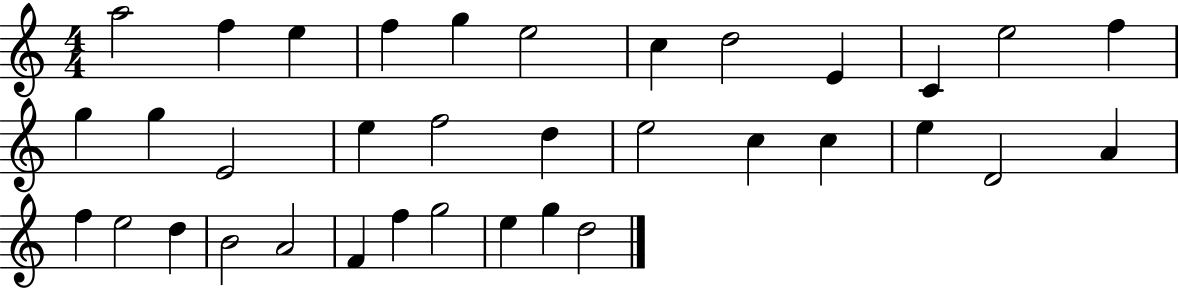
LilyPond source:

{
  \clef treble
  \numericTimeSignature
  \time 4/4
  \key c \major
  a''2 f''4 e''4 | f''4 g''4 e''2 | c''4 d''2 e'4 | c'4 e''2 f''4 | \break g''4 g''4 e'2 | e''4 f''2 d''4 | e''2 c''4 c''4 | e''4 d'2 a'4 | \break f''4 e''2 d''4 | b'2 a'2 | f'4 f''4 g''2 | e''4 g''4 d''2 | \break \bar "|."
}